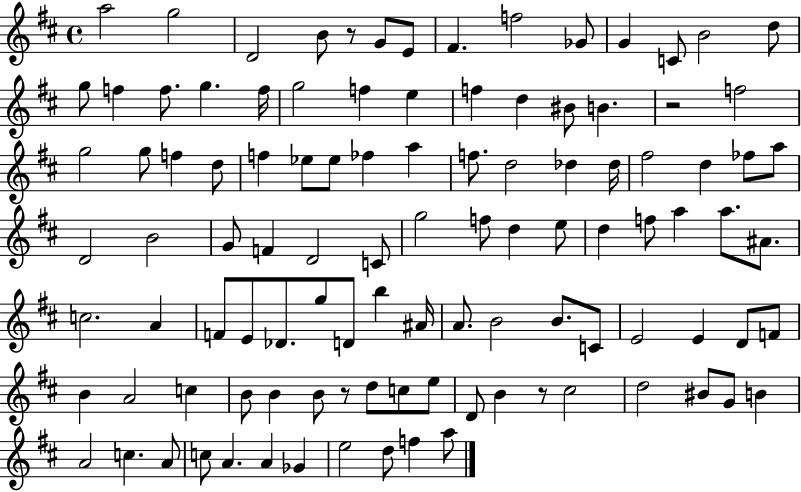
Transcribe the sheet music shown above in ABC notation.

X:1
T:
M:C
L:1/8
K:D
a4 g4 | D4 B z G E | F3 =f4 _G | G2 =C B4 d |
g =f2 =f3/2 g3 =f/2 | g4 =f2 e2 | =f2 d2 ^B =B3 | z4 =f4 |
g4 g =f2 d | =f2 _e _e _f2 a2 | =f3/2 d4 _d2 _d/2 | f4 d2 _f a |
D4 B4 | G =F2 D4 =C | g4 =f d2 e | d2 =f a2 a3/2 ^A3/2 |
=c6 A2 | =F E _D3/2 g =D b2 ^A/2 | A3/2 B4 B3/2 =C | E4 E2 D =F |
B2 A4 =c2 | B B2 B z d =c e | D B2 z c4 | d4 ^B G =B2 |
A4 =c3 A | =c A3 A2 _G2 | e4 d =f2 a |]